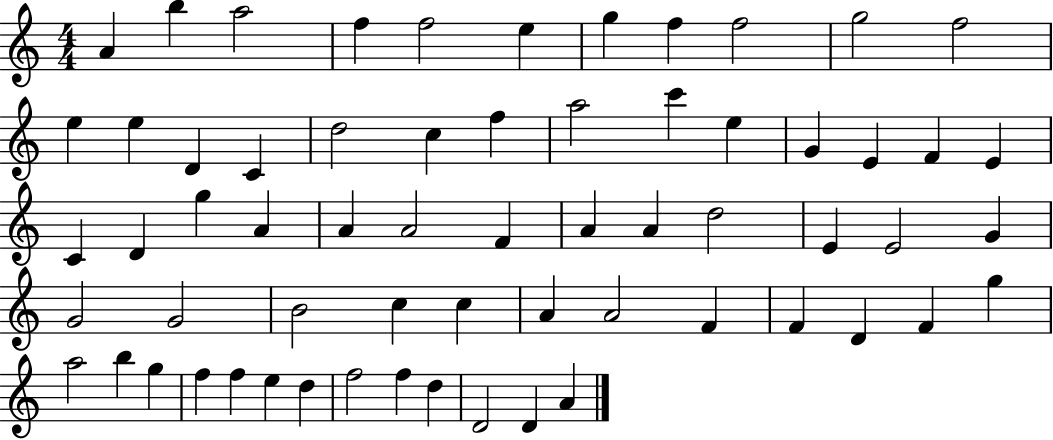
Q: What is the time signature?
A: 4/4